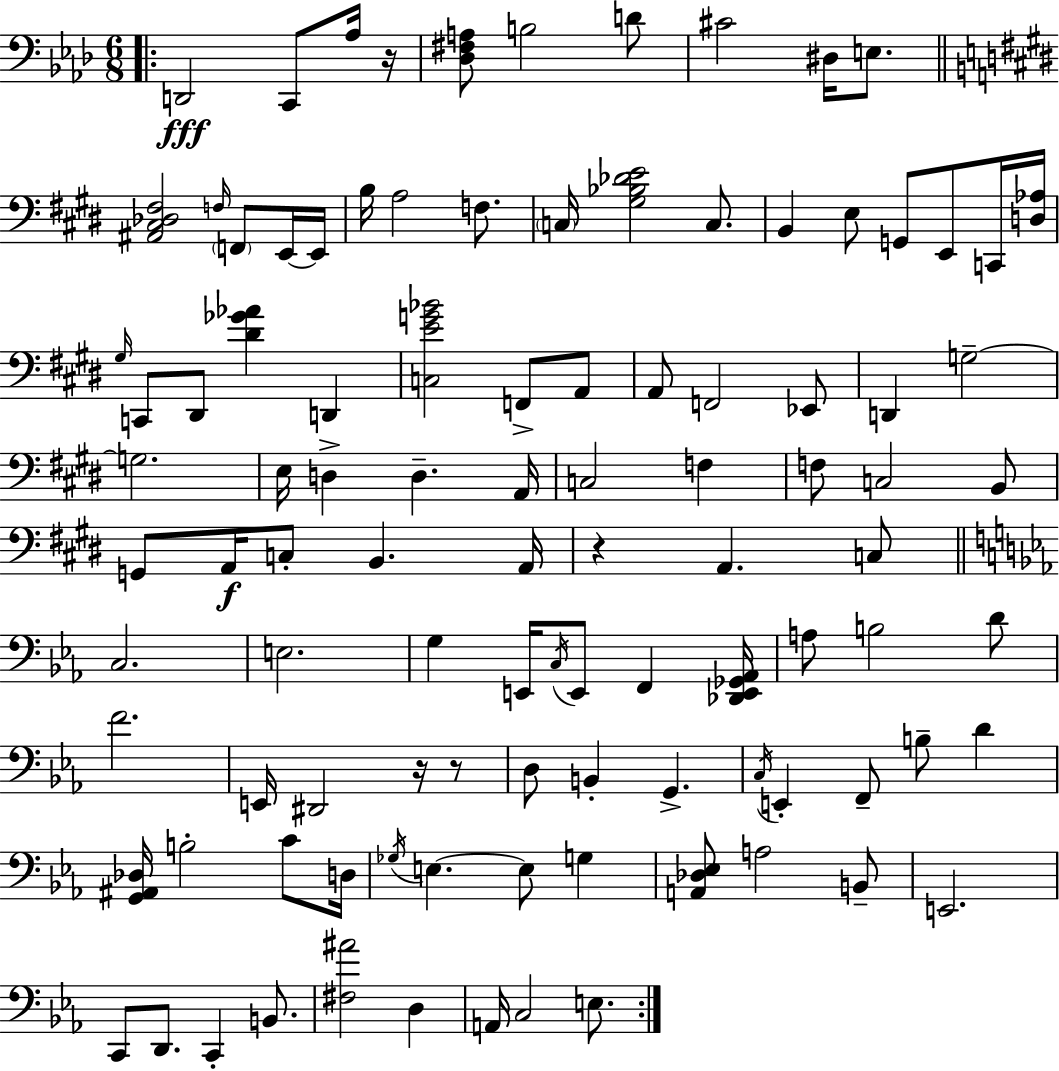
{
  \clef bass
  \numericTimeSignature
  \time 6/8
  \key f \minor
  \repeat volta 2 { \bar ".|:" d,2\fff c,8 aes16 r16 | <des fis a>8 b2 d'8 | cis'2 dis16 e8. | \bar "||" \break \key e \major <ais, cis des fis>2 \grace { f16 } \parenthesize f,8 e,16~ e,16 | b16 a2 f8. | \parenthesize c16 <gis bes des' e'>2 c8. | b,4 e8 g,8 e,8 c,16 <d aes>16 | \break \grace { gis16 } c,8 dis,8 <dis' ges' aes'>4 d,4 | <c e' g' bes'>2 f,8-> a,8 | a,8 f,2 ees,8 | d,4 g2--~ | \break g2. | e16 d4-> d4.-- a,16 | c2 f4 | f8 c2 b,8 | \break g,8 a,16\f c8-. b,4. a,16 | r4 a,4. c8 | \bar "||" \break \key ees \major c2. | e2. | g4 e,16 \acciaccatura { c16 } e,8 f,4 <des, e, ges, aes,>16 | a8 b2 d'8 | \break f'2. | e,16 dis,2 r16 r8 | d8 b,4-. g,4.-> | \acciaccatura { c16 } e,4-. f,8-- b8-- d'4 | \break <g, ais, des>16 b2-. c'8 d16 | \acciaccatura { ges16 } e4.~ e8 g4 | <a, des ees>8 a2 b,8-- | e,2. | \break c,8 d,8. c,4-. b,8. | <fis ais'>2 d4 | a,16 c2 e8. | }
}